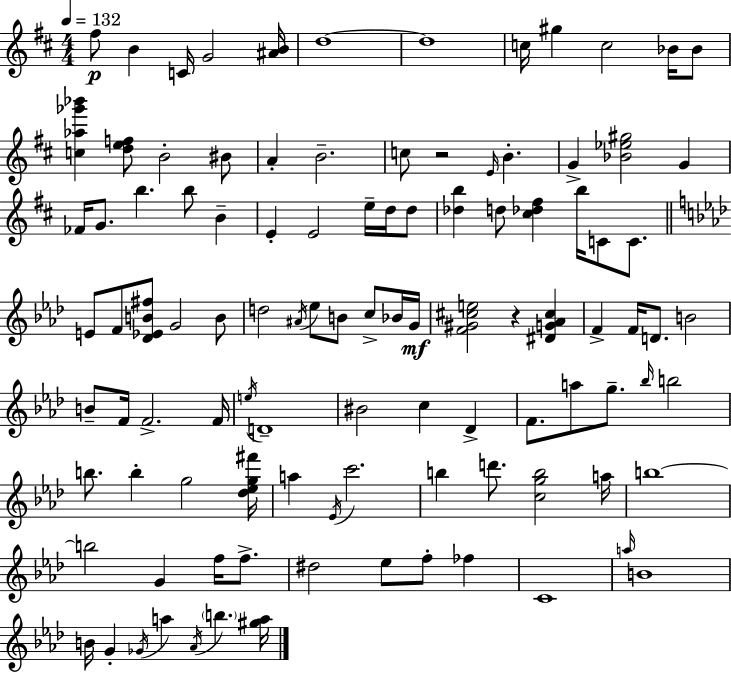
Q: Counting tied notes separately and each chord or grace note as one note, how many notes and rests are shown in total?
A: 104